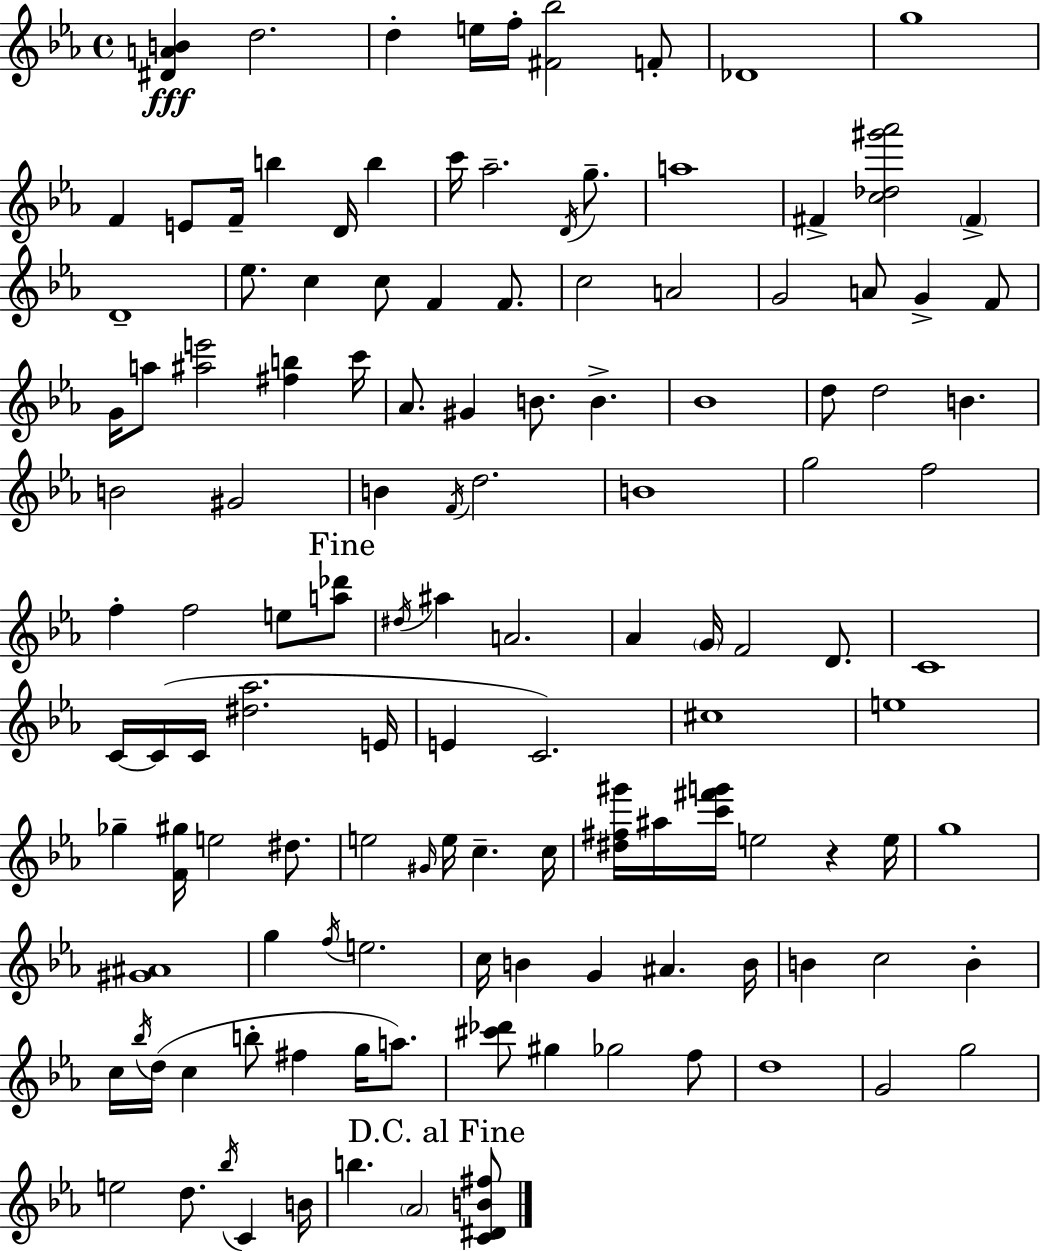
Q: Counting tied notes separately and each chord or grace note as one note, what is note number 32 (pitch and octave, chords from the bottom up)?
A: G4